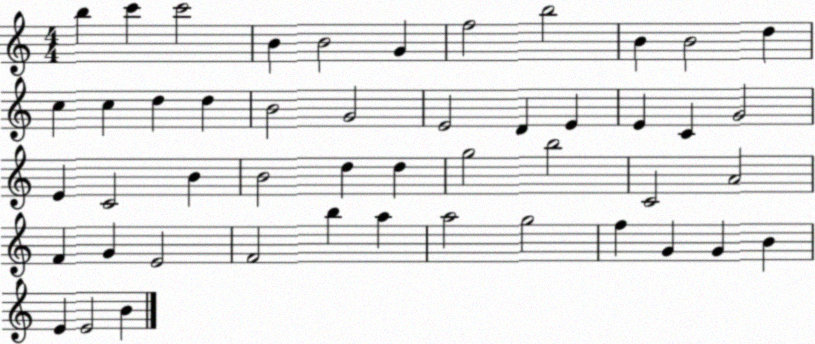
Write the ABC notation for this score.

X:1
T:
M:4/4
L:1/8
K:C
b2 c'2 c'4 | B2 B4 G2 | f4 b4 | B2 B4 d2 |
c2 c2 d2 d2 | B4 G4 | E4 D2 E2 | E2 C2 G4 |
E2 C4 B2 | B4 d2 d2 | g4 b4 | C4 A4 |
F2 G2 E4 | F4 b2 a2 | a4 g4 | f2 G2 G2 B2 |
E2 E4 B2 |]